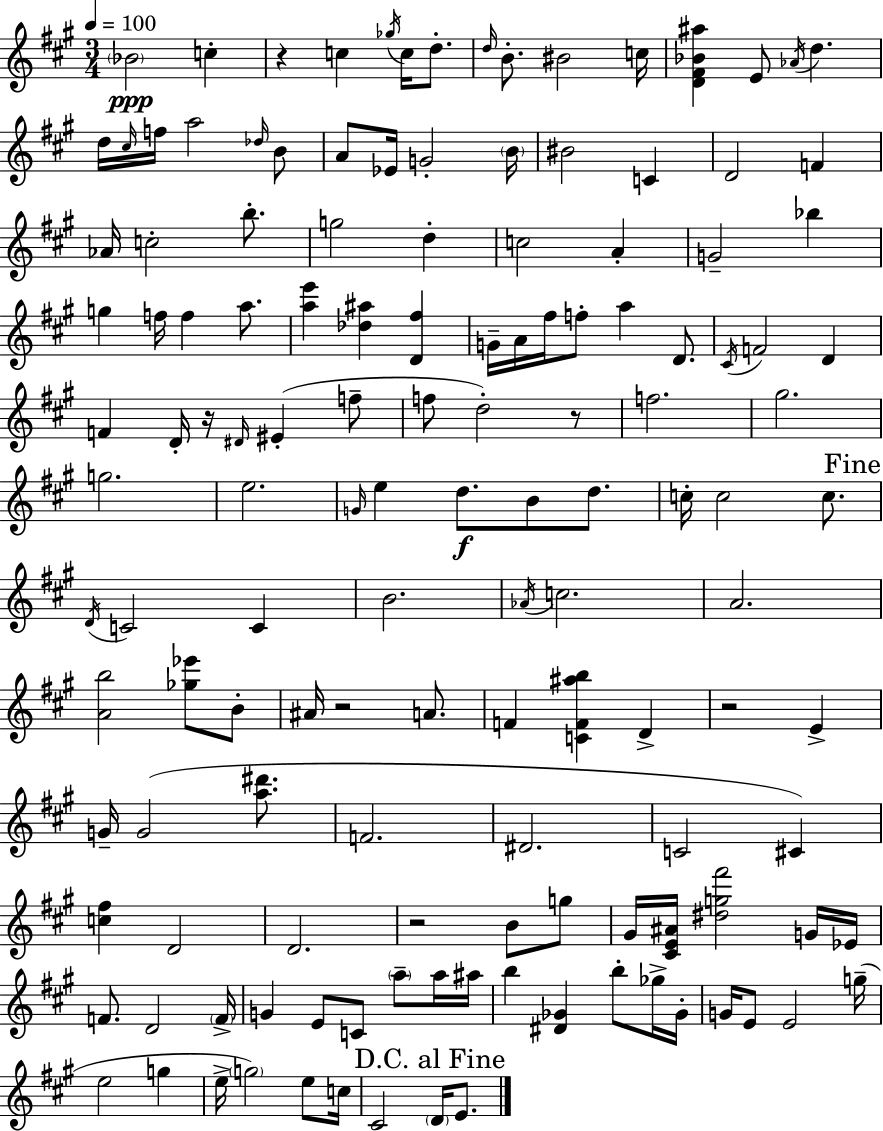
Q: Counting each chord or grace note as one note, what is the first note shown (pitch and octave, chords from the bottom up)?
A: Bb4